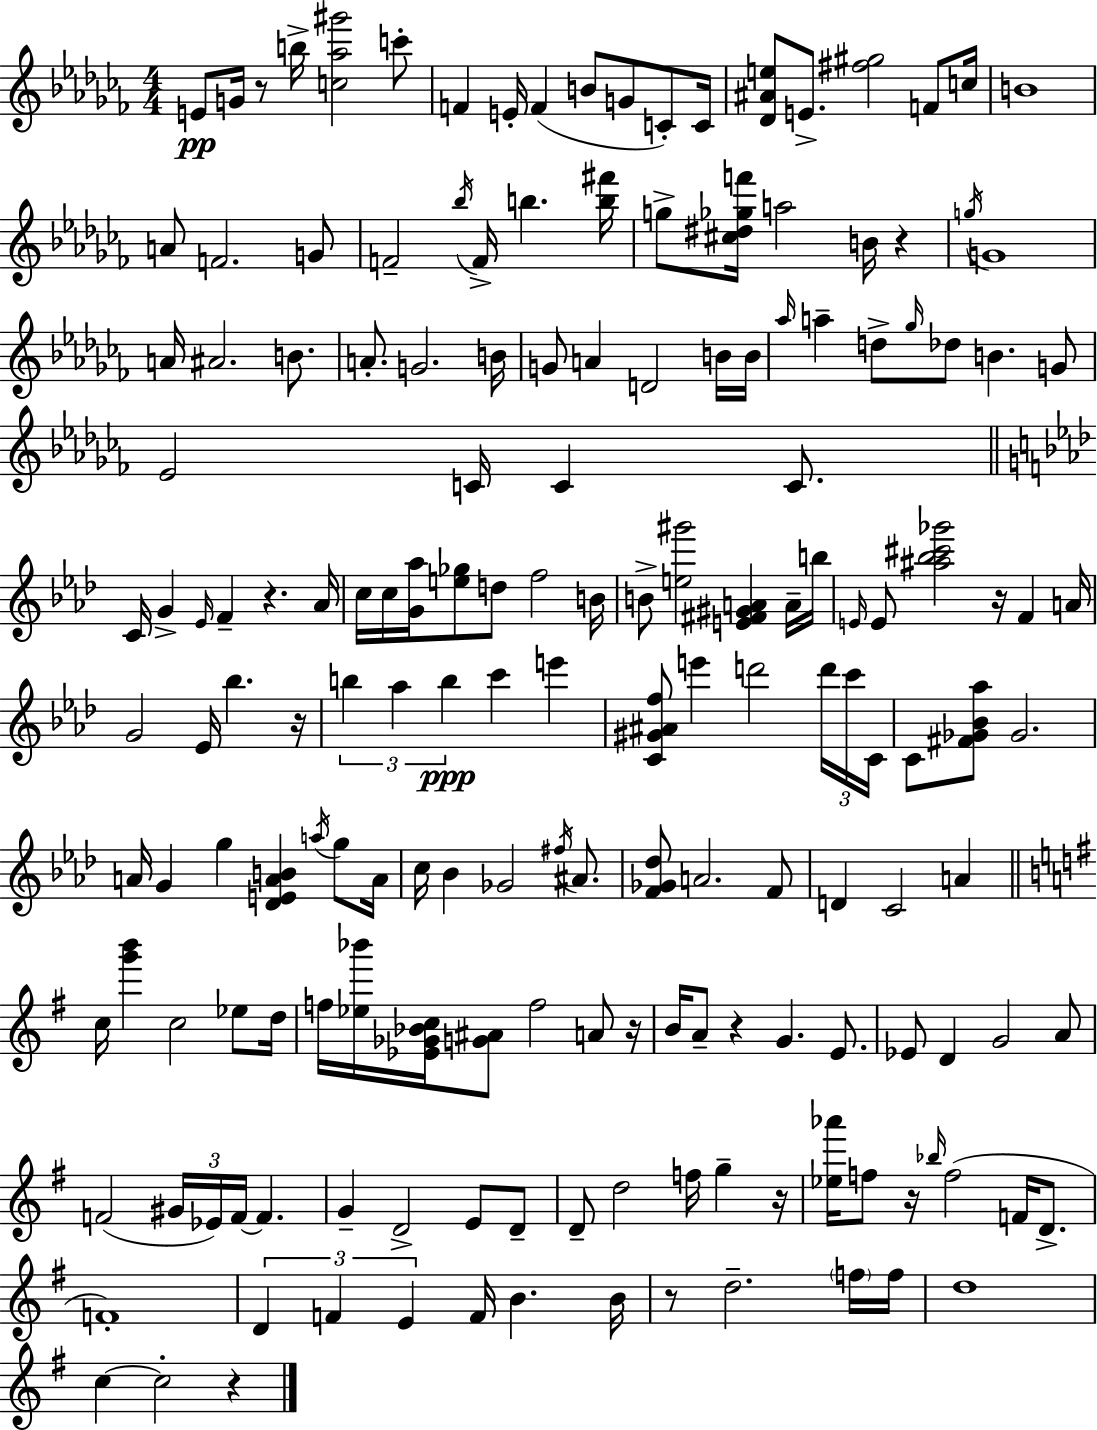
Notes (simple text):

E4/e G4/s R/e B5/s [C5,Ab5,G#6]/h C6/e F4/q E4/s F4/q B4/e G4/e C4/e C4/s [Db4,A#4,E5]/e E4/e. [F#5,G#5]/h F4/e C5/s B4/w A4/e F4/h. G4/e F4/h {Bb5/s} F4/s B5/q. [B5,F#6]/s G5/e [C#5,D#5,Gb5,F6]/s A5/h B4/s R/q {G5/s} G4/w A4/s A#4/h. B4/e. A4/e. G4/h. B4/s G4/e A4/q D4/h B4/s B4/s {Ab5/s} A5/q D5/e {Gb5/s} Db5/e B4/q. G4/e Eb4/h C4/s C4/q C4/e. C4/s G4/q {Eb4/s} F4/q R/q. Ab4/s C5/s C5/s [G4,Ab5]/s [E5,Gb5]/e D5/e F5/h B4/s B4/e [E5,G#6]/h [E4,F#4,G#4,A4]/q A4/s B5/s {E4/s} E4/e [A#5,Bb5,C#6,Gb6]/h R/s F4/q A4/s G4/h Eb4/s Bb5/q. R/s 3(B5/q Ab5/q B5/q) C6/q E6/q [C4,G#4,A#4,F5]/e E6/q D6/h 3(D6/s C6/s C4/s) C4/e [F#4,Gb4,Bb4,Ab5]/e Gb4/h. A4/s G4/q G5/q [Db4,E4,A4,B4]/q {A5/s} G5/e A4/s C5/s Bb4/q Gb4/h {F#5/s} A#4/e. [F4,Gb4,Db5]/e A4/h. F4/e D4/q C4/h A4/q C5/s [G6,B6]/q C5/h Eb5/e D5/s F5/s [Eb5,Bb6]/s [Eb4,Gb4,Bb4,C5]/s [G4,A#4]/e F5/h A4/e R/s B4/s A4/e R/q G4/q. E4/e. Eb4/e D4/q G4/h A4/e F4/h 3(G#4/s Eb4/s F4/s) F4/q. G4/q D4/h E4/e D4/e D4/e D5/h F5/s G5/q R/s [Eb5,Ab6]/s F5/e R/s {Bb5/s} F5/h F4/s D4/e. F4/w 3(D4/q F4/q E4/q) F4/s B4/q. B4/s R/e D5/h. F5/s F5/s D5/w C5/q C5/h R/q